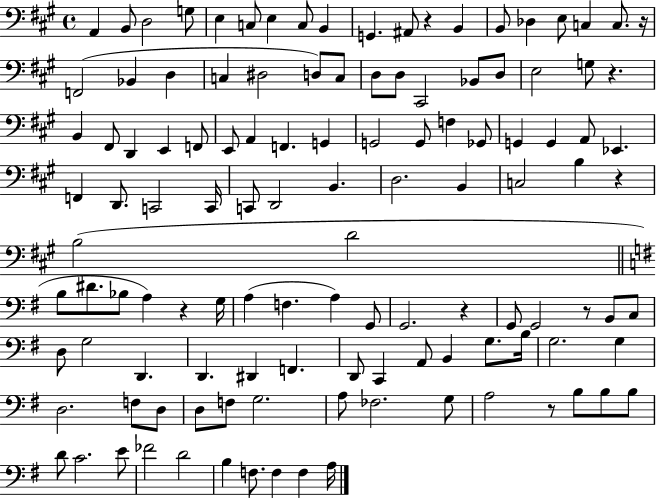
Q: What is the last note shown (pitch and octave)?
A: A3